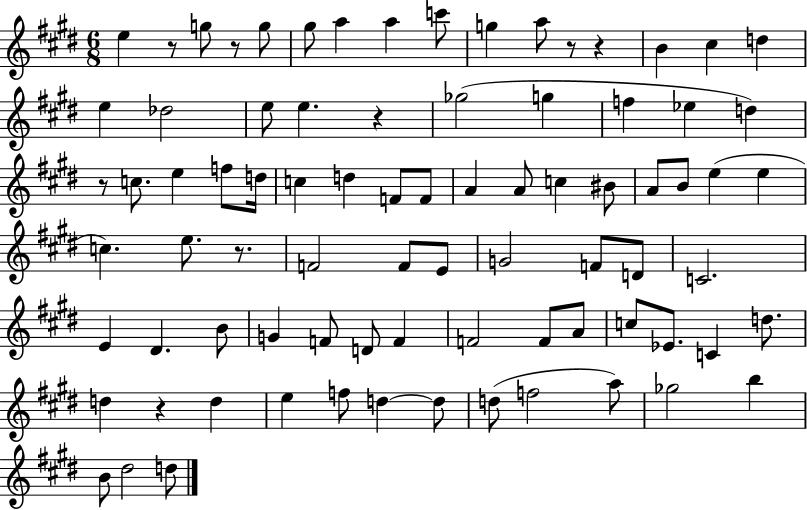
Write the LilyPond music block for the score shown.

{
  \clef treble
  \numericTimeSignature
  \time 6/8
  \key e \major
  e''4 r8 g''8 r8 g''8 | gis''8 a''4 a''4 c'''8 | g''4 a''8 r8 r4 | b'4 cis''4 d''4 | \break e''4 des''2 | e''8 e''4. r4 | ges''2( g''4 | f''4 ees''4 d''4) | \break r8 c''8. e''4 f''8 d''16 | c''4 d''4 f'8 f'8 | a'4 a'8 c''4 bis'8 | a'8 b'8 e''4( e''4 | \break c''4.) e''8. r8. | f'2 f'8 e'8 | g'2 f'8 d'8 | c'2. | \break e'4 dis'4. b'8 | g'4 f'8 d'8 f'4 | f'2 f'8 a'8 | c''8 ees'8. c'4 d''8. | \break d''4 r4 d''4 | e''4 f''8 d''4~ d''8 | d''8( f''2 a''8) | ges''2 b''4 | \break b'8 dis''2 d''8 | \bar "|."
}